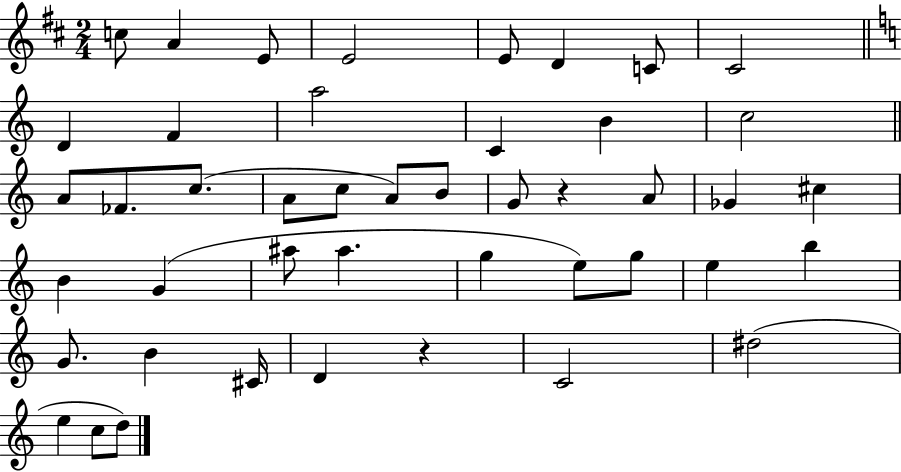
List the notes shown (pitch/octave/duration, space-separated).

C5/e A4/q E4/e E4/h E4/e D4/q C4/e C#4/h D4/q F4/q A5/h C4/q B4/q C5/h A4/e Fb4/e. C5/e. A4/e C5/e A4/e B4/e G4/e R/q A4/e Gb4/q C#5/q B4/q G4/q A#5/e A#5/q. G5/q E5/e G5/e E5/q B5/q G4/e. B4/q C#4/s D4/q R/q C4/h D#5/h E5/q C5/e D5/e